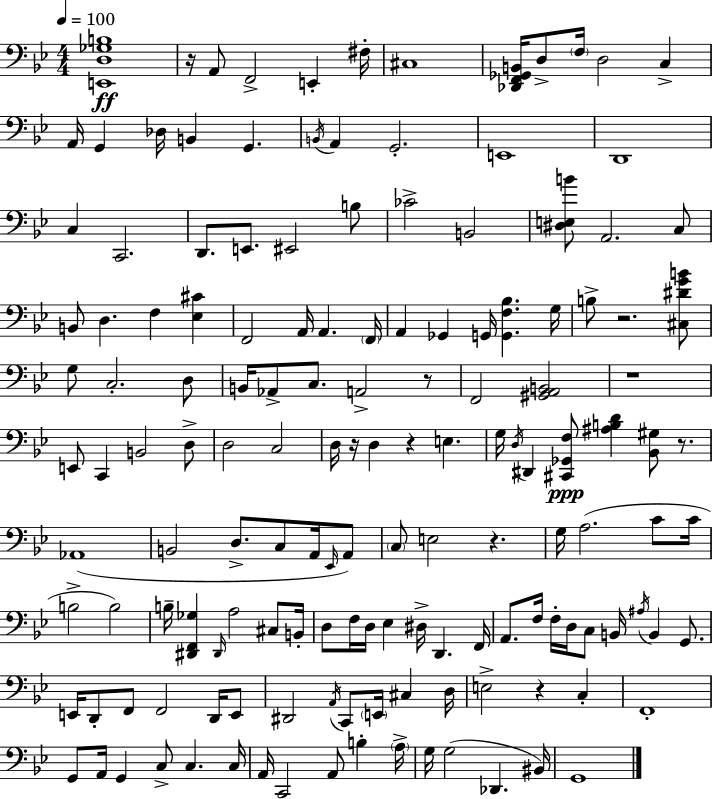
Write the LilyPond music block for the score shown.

{
  \clef bass
  \numericTimeSignature
  \time 4/4
  \key g \minor
  \tempo 4 = 100
  <e, d ges b>1\ff | r16 a,8 f,2-> e,4-. fis16-. | cis1 | <des, f, ges, b,>16 d8-> \parenthesize f16 d2 c4-> | \break a,16 g,4 des16 b,4 g,4. | \acciaccatura { b,16 } a,4 g,2.-. | e,1 | d,1 | \break c4 c,2. | d,8. e,8. eis,2 b8 | ces'2-> b,2 | <dis e b'>8 a,2. c8 | \break b,8 d4. f4 <ees cis'>4 | f,2 a,16 a,4. \parenthesize f,16 | a,4 ges,4 g,16 <g, f bes>4. g16 | b8-> r2. <cis dis' g' b'>8 | \break g8 c2.-. d8 | b,16 aes,8-> c8. a,2-> r8 | f,2 <gis, a, b,>2 | r1 | \break e,8 c,4 b,2 d8-> | d2 c2 | d16 r16 d4 r4 e4. | g16 \acciaccatura { d16 } dis,4 <cis, ges, f>8\ppp <ais b d'>4 <bes, gis>8 r8. | \break aes,1( | b,2 d8.-> c8 a,16 \grace { ees,16 }) a,8 | \parenthesize c8 e2 r4. | g16 a2.( c'8 c'16 | \break b2-> b2) | b16-- <dis, f, ges>4 \grace { dis,16 } a2 cis8 b,16-. | d8 f16 d16 ees4 dis16-> d,4. f,16 | a,8. f16 f16-. d16 c8 b,16 \acciaccatura { ais16 } b,4 g,8. | \break e,16 d,8-. f,8 f,2 d,16 e,8 | dis,2 \acciaccatura { a,16 } c,8 \parenthesize e,16 cis4 d16 | e2-> r4 c4-. | f,1-. | \break g,8 a,16 g,4 c8-> c4. c16 | a,16 c,2 a,8 b4-. \parenthesize a16-> | g16 g2( des,4. bis,16) | g,1 | \break \bar "|."
}